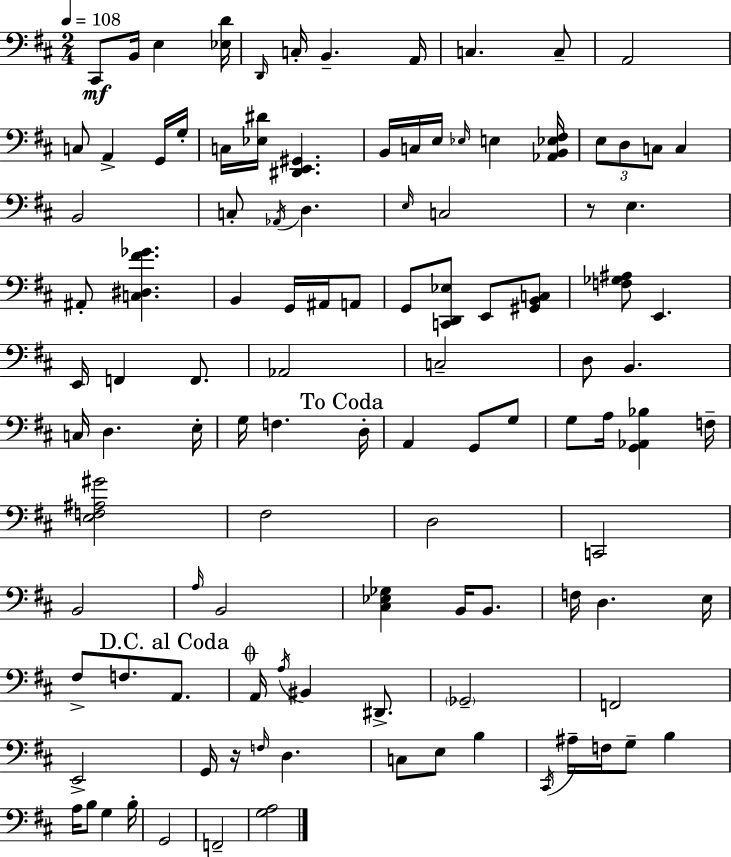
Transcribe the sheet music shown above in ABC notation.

X:1
T:
M:2/4
L:1/8
Q:1/4=108
K:D clef=bass
!mf!C,, B,,/2 E,2 [_E,D]/2 | {D,,/2} .=C,/2 !tenuto!B,,3 A,,/2 | =C,3 !tenuto!=C, | A,,4 |
=C, !accent!A,,2 G,,/2 .G,/2 | =C,/2 [_E,^D]/2 [^D,,=E,,^G,,]3 | B,,/2 =C,/2 E,/2 {_E,/2} =E,2 [_A,,B,,_E,F,]/2 | (3E, D, =C, =C,2 |
B,,4 | .=C, {/_A,,/2} D,3 | {E,/2} =C,4 | z E,3 |
.^A,, [=C,^D,F_G]3 | B,,2 G,,/2 ^A,,/2 =A,, | G,, [=C,,D,,_E,] =E,, [^G,,B,,=C,] | [=F,_G,^A,] E,,3 |
E,,/2 =F,,2 =F,,3/2 | _A,,4 | !tenuto!=C,4 | D, B,,3 |
=C,/2 D,3 .E,/2 | G,/2 =F,3 .D,/2 "^To Coda"| A,,2 G,, G, | G, A,/2 [G,,_A,,_B,]2 !tenuto!=F,/2 |
[E,=F,^A,^G]4 | F,4 | D,4 | =C,,4 |
B,,4 | {A,/2} B,,4 | [C,_E,_G,]2 B,,/2 B,,3/2 | =F,/2 D,3 E,/2 |
!accent!F, =F,3/2 A,,3/2 "^D.C. al Coda"| !coda!A,,/2 {/A,/2} ^B,,2 !accent!^D,,3/2 | !tenuto!_G,,4 | =F,,4 |
!accent!E,,4 | G,,/2 z/2 {=F,/2} D,3 | =C, E, B,2 | {/C,,/2} !tenuto!^A,/2 =F,/2 !tenuto!G, B,2 |
A,/2 B, G,2 .B,/2 | G,,4 | !tenuto!=F,,4 | [G,A,]4 |]